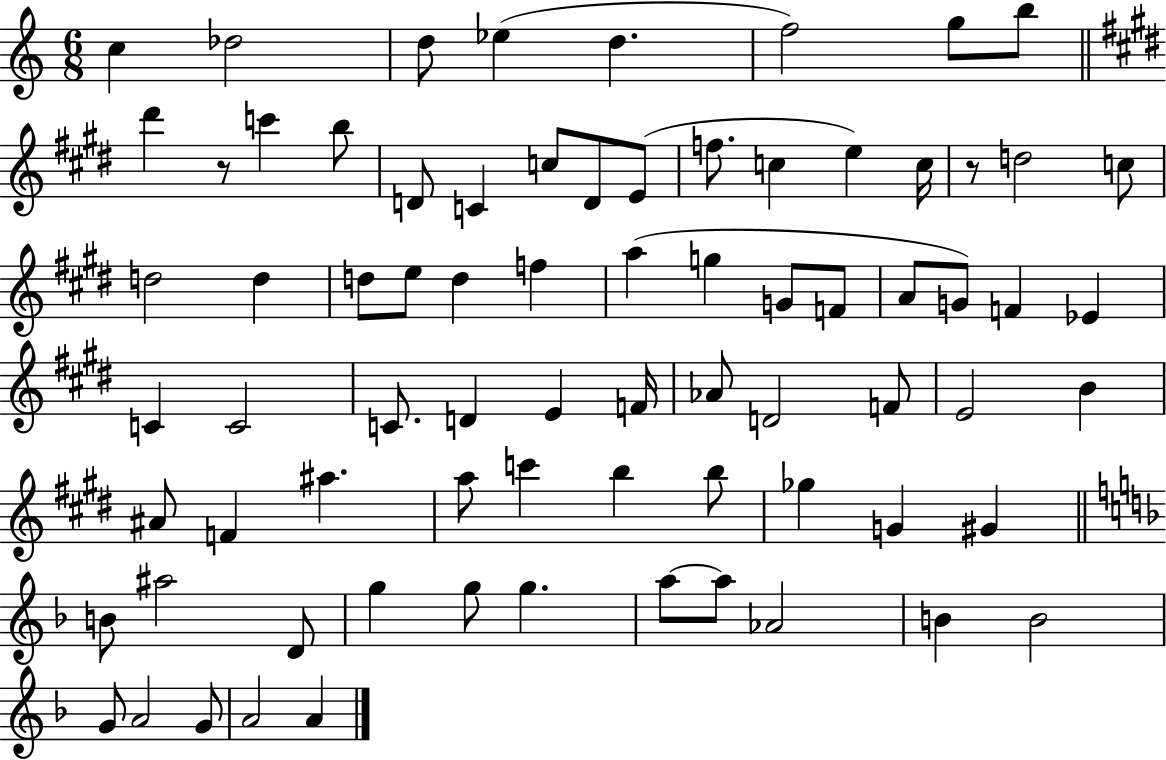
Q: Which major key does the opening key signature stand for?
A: C major